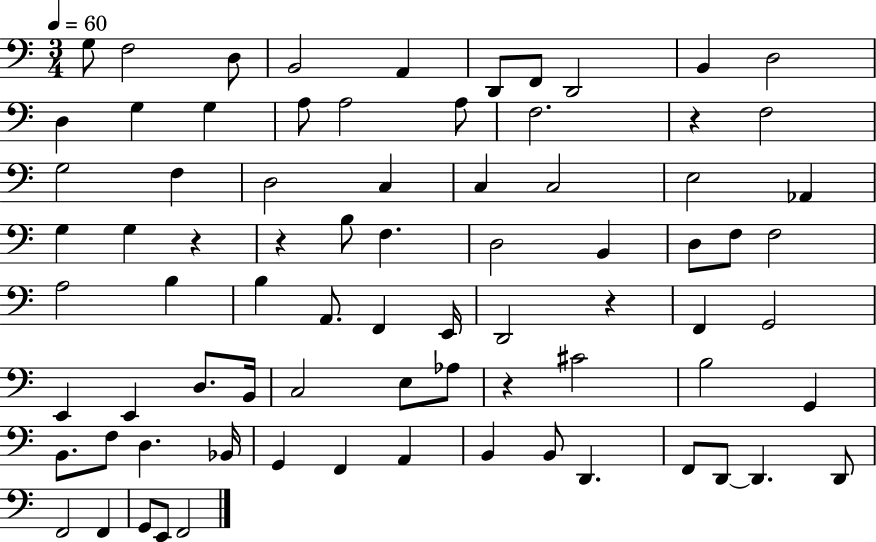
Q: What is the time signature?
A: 3/4